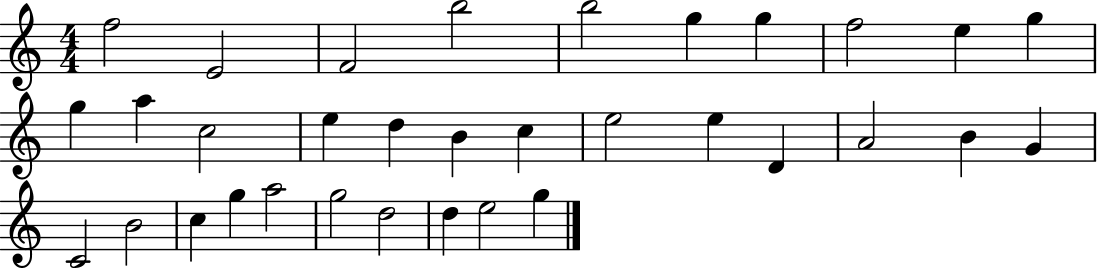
F5/h E4/h F4/h B5/h B5/h G5/q G5/q F5/h E5/q G5/q G5/q A5/q C5/h E5/q D5/q B4/q C5/q E5/h E5/q D4/q A4/h B4/q G4/q C4/h B4/h C5/q G5/q A5/h G5/h D5/h D5/q E5/h G5/q